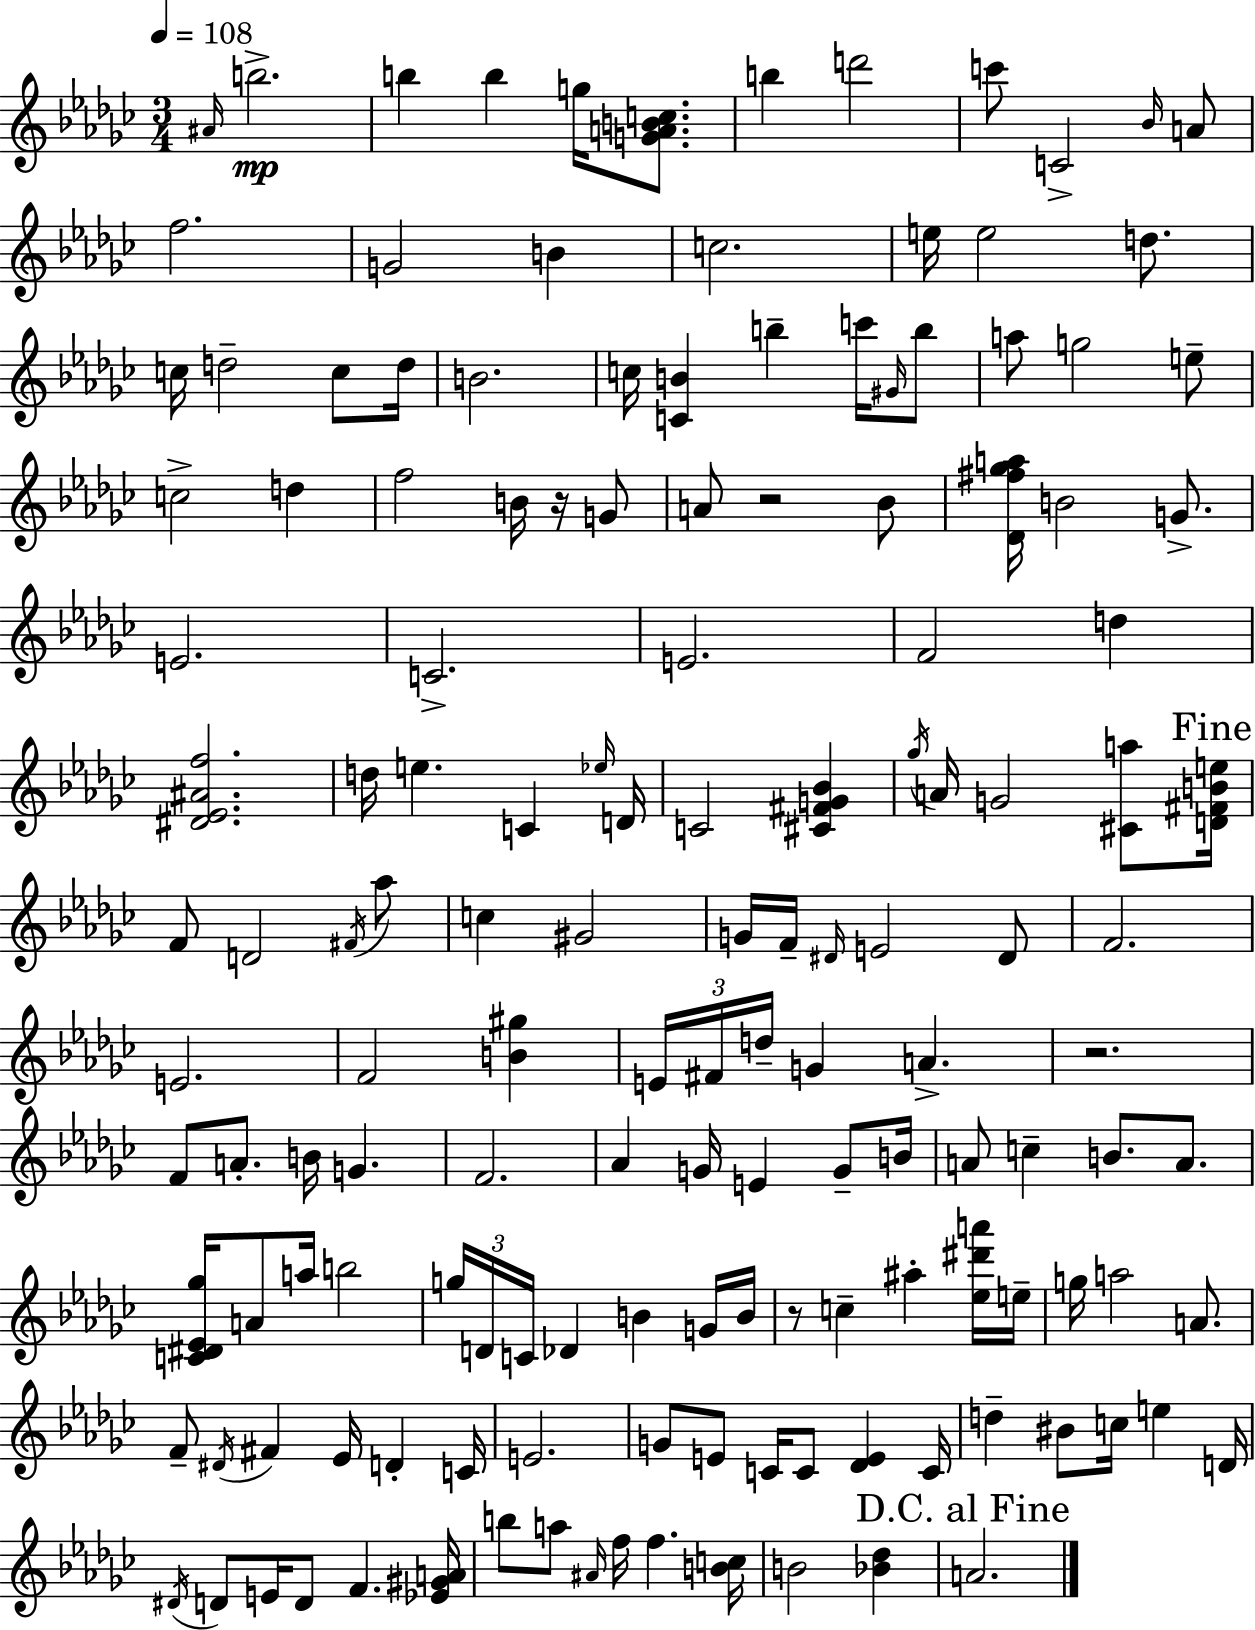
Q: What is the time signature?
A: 3/4